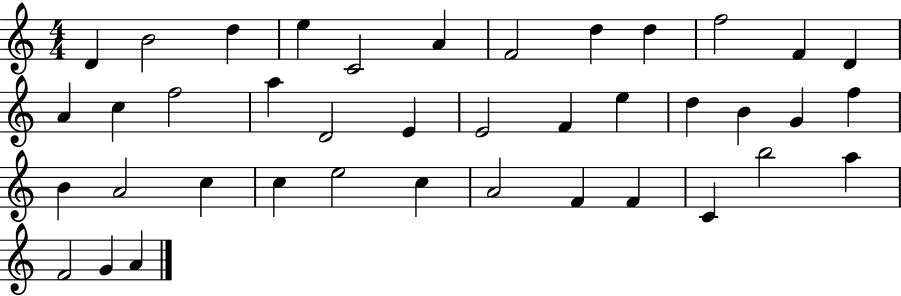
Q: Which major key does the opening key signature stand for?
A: C major